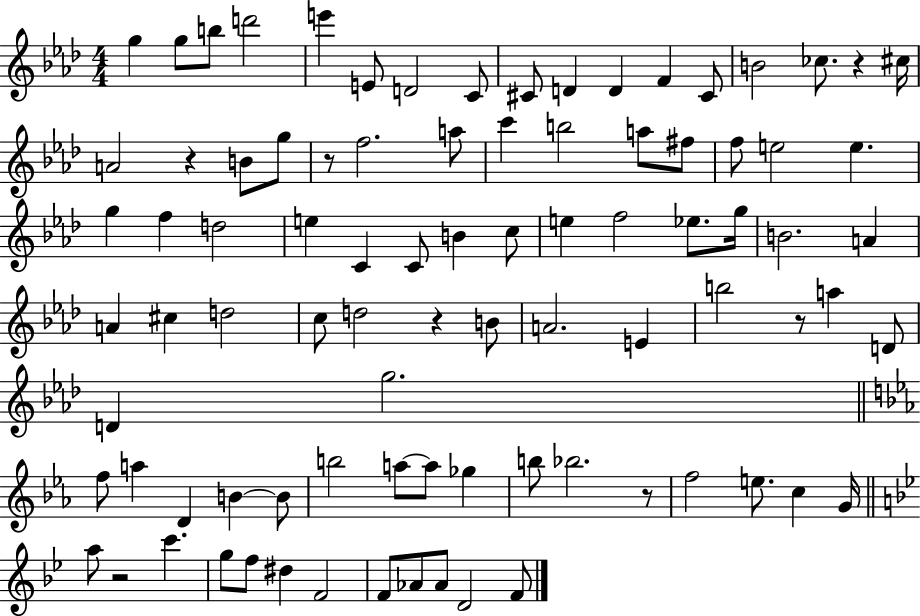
{
  \clef treble
  \numericTimeSignature
  \time 4/4
  \key aes \major
  g''4 g''8 b''8 d'''2 | e'''4 e'8 d'2 c'8 | cis'8 d'4 d'4 f'4 cis'8 | b'2 ces''8. r4 cis''16 | \break a'2 r4 b'8 g''8 | r8 f''2. a''8 | c'''4 b''2 a''8 fis''8 | f''8 e''2 e''4. | \break g''4 f''4 d''2 | e''4 c'4 c'8 b'4 c''8 | e''4 f''2 ees''8. g''16 | b'2. a'4 | \break a'4 cis''4 d''2 | c''8 d''2 r4 b'8 | a'2. e'4 | b''2 r8 a''4 d'8 | \break d'4 g''2. | \bar "||" \break \key ees \major f''8 a''4 d'4 b'4~ b'8 | b''2 a''8~ a''8 ges''4 | b''8 bes''2. r8 | f''2 e''8. c''4 g'16 | \break \bar "||" \break \key bes \major a''8 r2 c'''4. | g''8 f''8 dis''4 f'2 | f'8 aes'8 aes'8 d'2 f'8 | \bar "|."
}